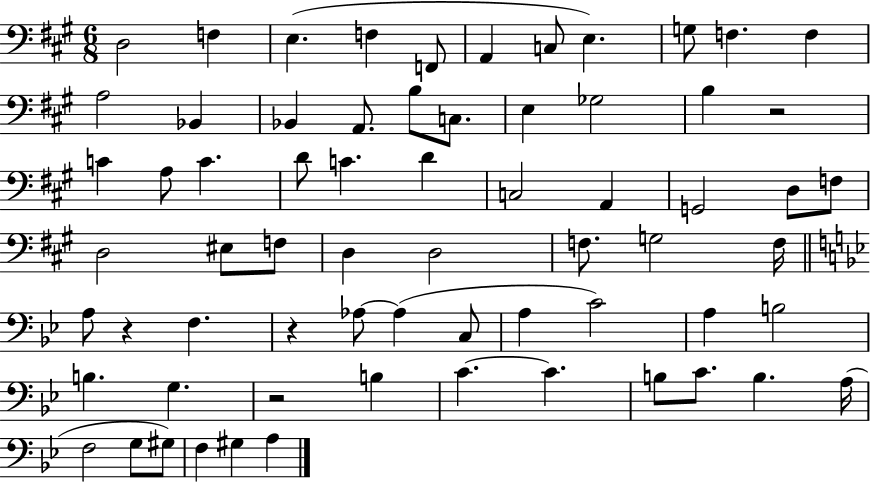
D3/h F3/q E3/q. F3/q F2/e A2/q C3/e E3/q. G3/e F3/q. F3/q A3/h Bb2/q Bb2/q A2/e. B3/e C3/e. E3/q Gb3/h B3/q R/h C4/q A3/e C4/q. D4/e C4/q. D4/q C3/h A2/q G2/h D3/e F3/e D3/h E#3/e F3/e D3/q D3/h F3/e. G3/h F3/s A3/e R/q F3/q. R/q Ab3/e Ab3/q C3/e A3/q C4/h A3/q B3/h B3/q. G3/q. R/h B3/q C4/q. C4/q. B3/e C4/e. B3/q. A3/s F3/h G3/e G#3/e F3/q G#3/q A3/q